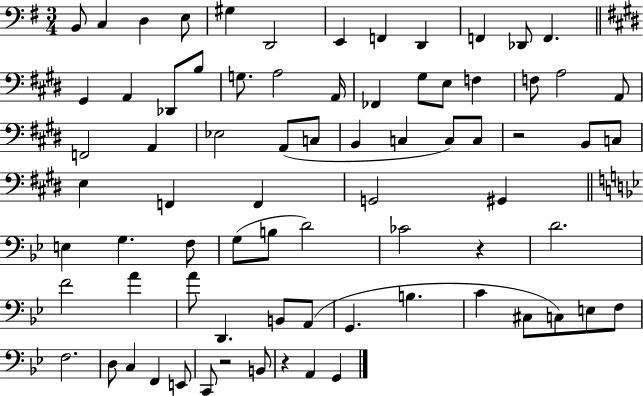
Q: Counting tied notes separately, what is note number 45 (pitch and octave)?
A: F3